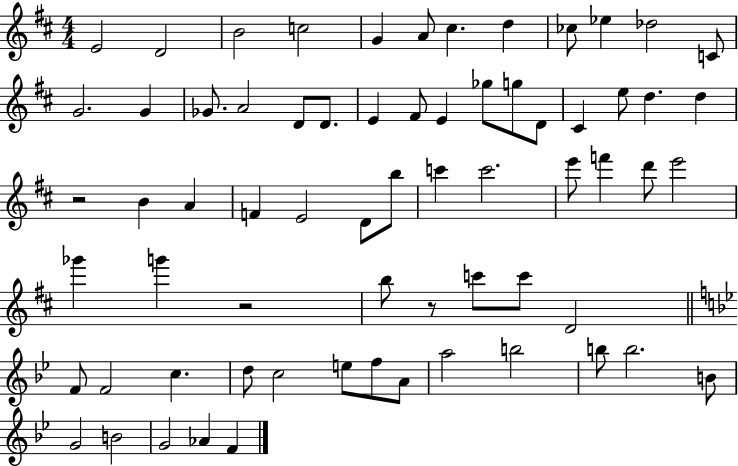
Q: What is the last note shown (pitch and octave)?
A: F4